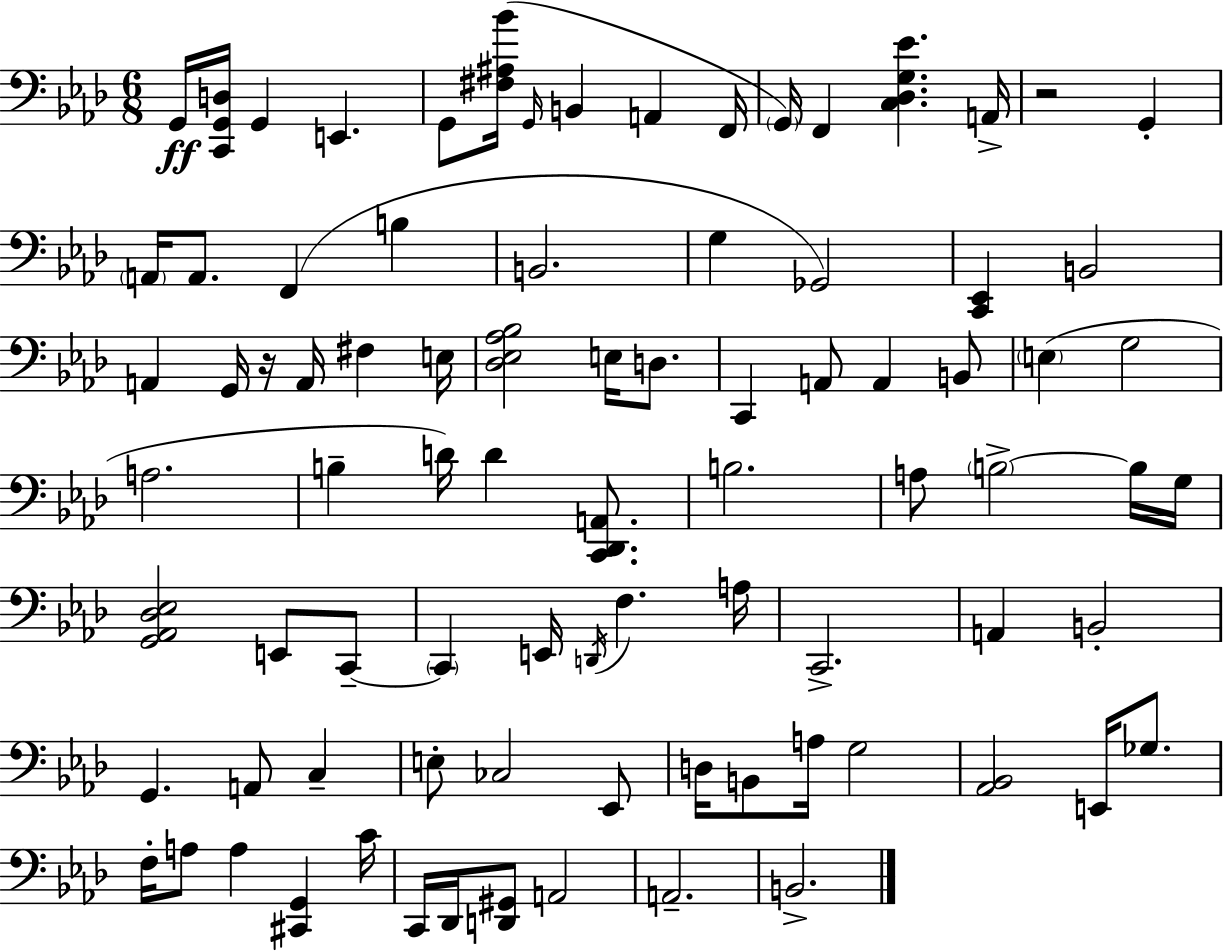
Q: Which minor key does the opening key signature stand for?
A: F minor